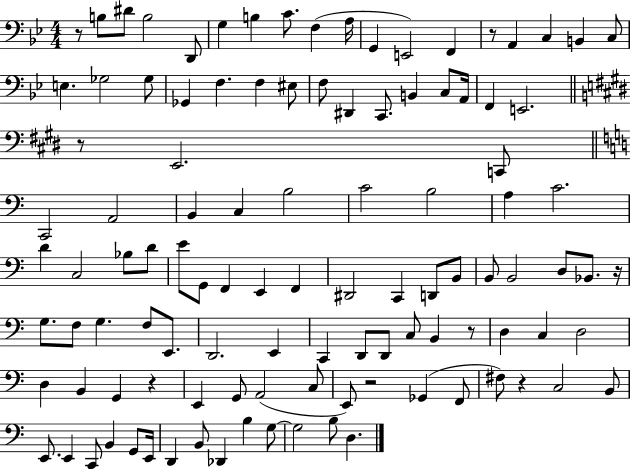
R/e B3/e D#4/e B3/h D2/e G3/q B3/q C4/e. F3/q A3/s G2/q E2/h F2/q R/e A2/q C3/q B2/q C3/e E3/q. Gb3/h Gb3/e Gb2/q F3/q. F3/q E#3/e F3/e D#2/q C2/e. B2/q C3/e A2/s F2/q E2/h. R/e E2/h. C2/e C2/h A2/h B2/q C3/q B3/h C4/h B3/h A3/q C4/h. D4/q C3/h Bb3/e D4/e E4/e G2/e F2/q E2/q F2/q D#2/h C2/q D2/e B2/e B2/e B2/h D3/e Bb2/e. R/s G3/e. F3/e G3/q. F3/e E2/e. D2/h. E2/q C2/q D2/e D2/e C3/e B2/q R/e D3/q C3/q D3/h D3/q B2/q G2/q R/q E2/q G2/e A2/h C3/e E2/e R/h Gb2/q F2/e F#3/e R/q C3/h B2/e E2/e. E2/q C2/e B2/q G2/e E2/s D2/q B2/e Db2/q B3/q G3/e G3/h B3/e D3/q.